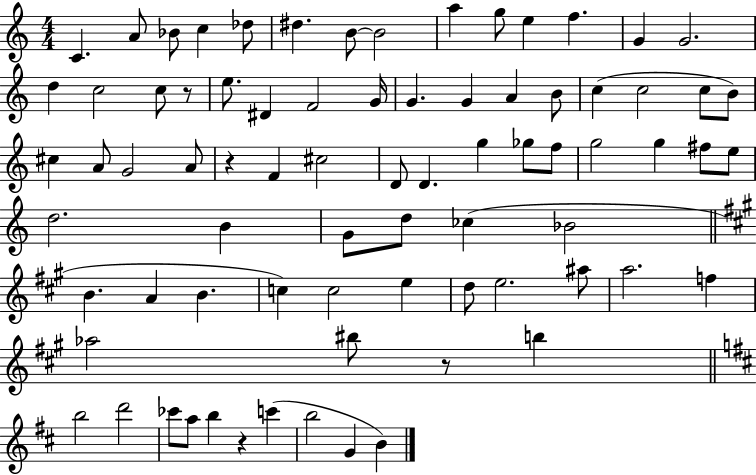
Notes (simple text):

C4/q. A4/e Bb4/e C5/q Db5/e D#5/q. B4/e B4/h A5/q G5/e E5/q F5/q. G4/q G4/h. D5/q C5/h C5/e R/e E5/e. D#4/q F4/h G4/s G4/q. G4/q A4/q B4/e C5/q C5/h C5/e B4/e C#5/q A4/e G4/h A4/e R/q F4/q C#5/h D4/e D4/q. G5/q Gb5/e F5/e G5/h G5/q F#5/e E5/e D5/h. B4/q G4/e D5/e Cb5/q Bb4/h B4/q. A4/q B4/q. C5/q C5/h E5/q D5/e E5/h. A#5/e A5/h. F5/q Ab5/h B#5/e R/e B5/q B5/h D6/h Cb6/e A5/e B5/q R/q C6/q B5/h G4/q B4/q